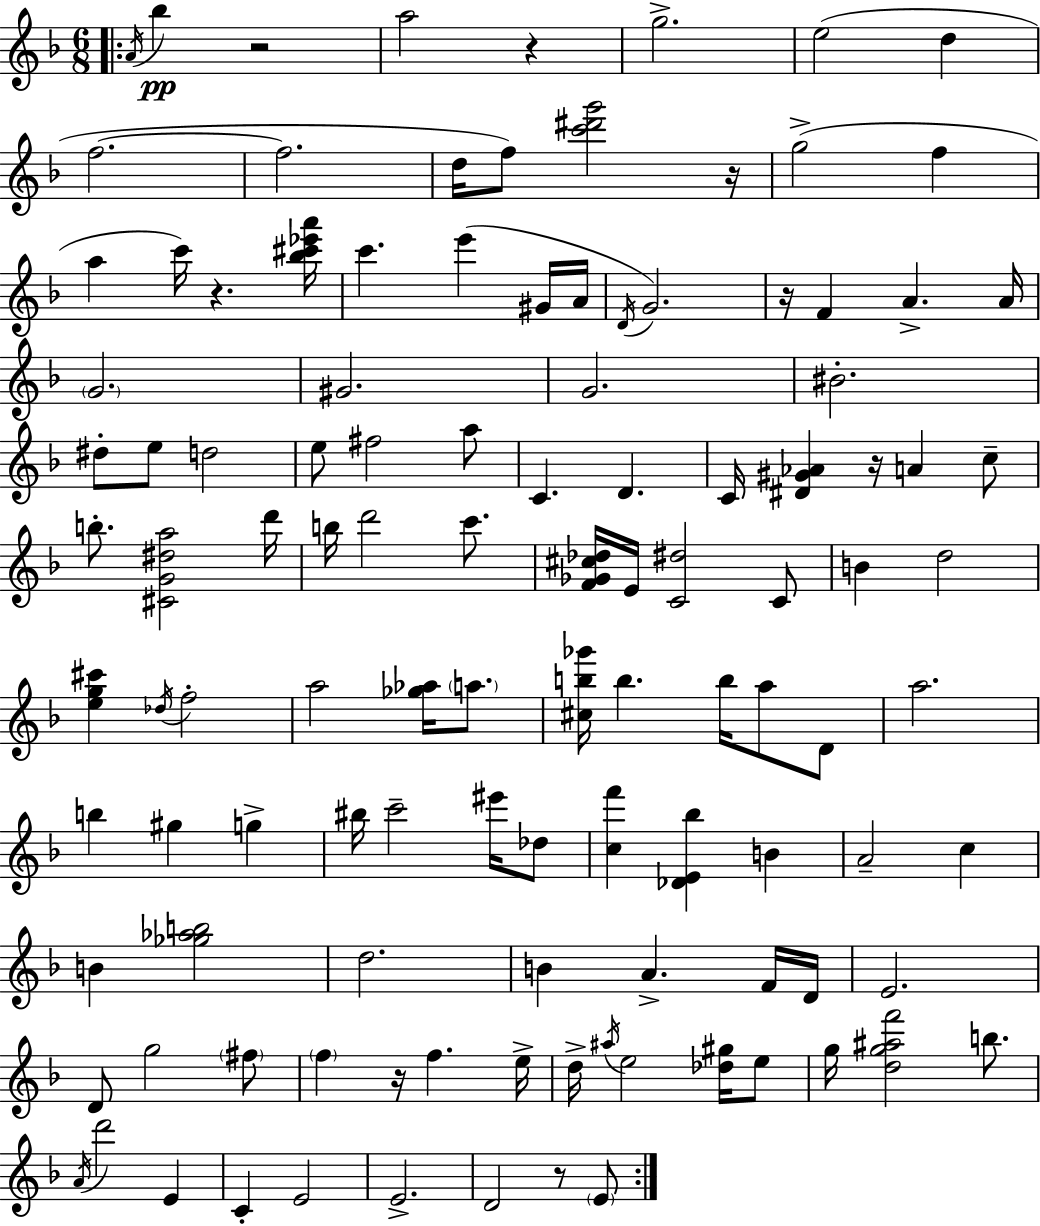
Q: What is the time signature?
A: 6/8